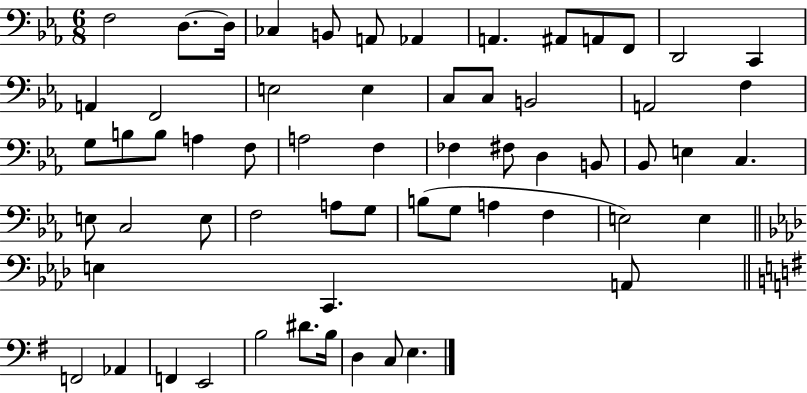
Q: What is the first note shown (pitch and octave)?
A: F3